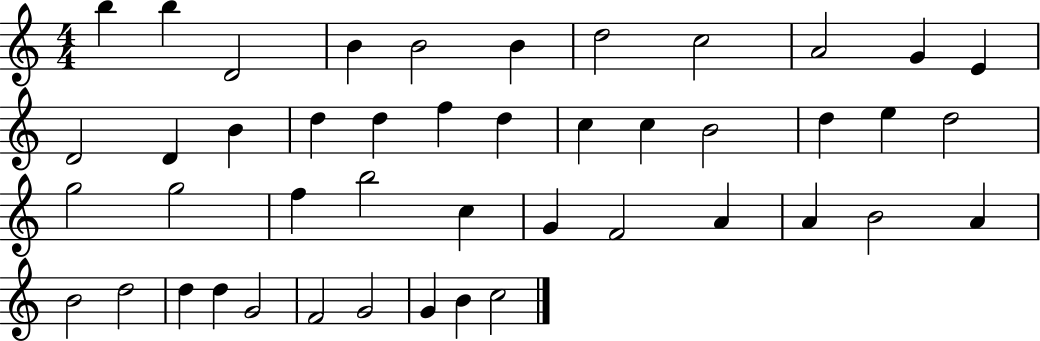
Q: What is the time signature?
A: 4/4